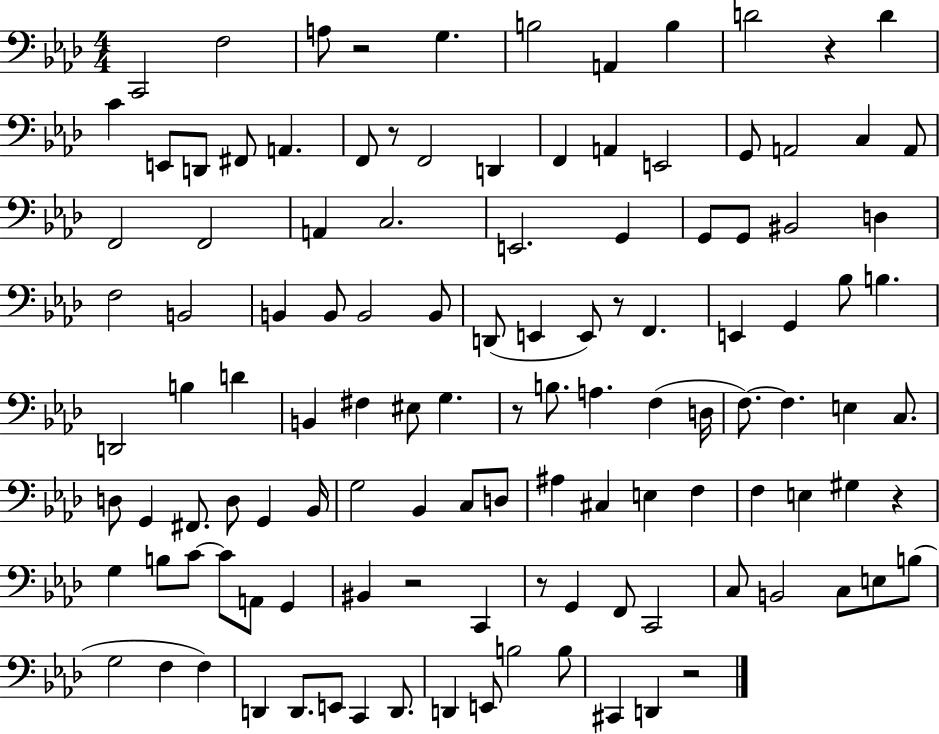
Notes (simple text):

C2/h F3/h A3/e R/h G3/q. B3/h A2/q B3/q D4/h R/q D4/q C4/q E2/e D2/e F#2/e A2/q. F2/e R/e F2/h D2/q F2/q A2/q E2/h G2/e A2/h C3/q A2/e F2/h F2/h A2/q C3/h. E2/h. G2/q G2/e G2/e B#2/h D3/q F3/h B2/h B2/q B2/e B2/h B2/e D2/e E2/q E2/e R/e F2/q. E2/q G2/q Bb3/e B3/q. D2/h B3/q D4/q B2/q F#3/q E#3/e G3/q. R/e B3/e. A3/q. F3/q D3/s F3/e. F3/q. E3/q C3/e. D3/e G2/q F#2/e. D3/e G2/q Bb2/s G3/h Bb2/q C3/e D3/e A#3/q C#3/q E3/q F3/q F3/q E3/q G#3/q R/q G3/q B3/e C4/e C4/e A2/e G2/q B#2/q R/h C2/q R/e G2/q F2/e C2/h C3/e B2/h C3/e E3/e B3/e G3/h F3/q F3/q D2/q D2/e. E2/e C2/q D2/e. D2/q E2/e B3/h B3/e C#2/q D2/q R/h